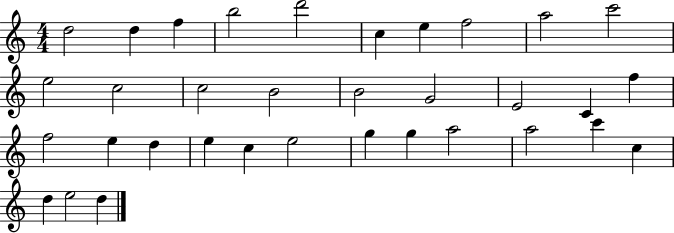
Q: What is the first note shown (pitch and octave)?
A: D5